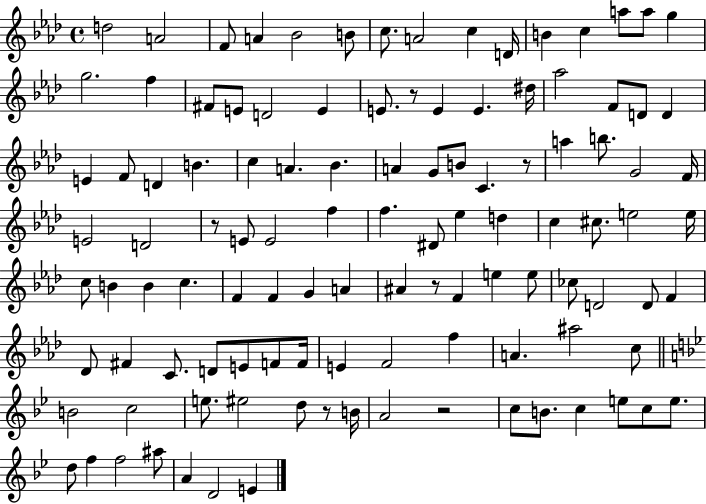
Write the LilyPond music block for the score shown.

{
  \clef treble
  \time 4/4
  \defaultTimeSignature
  \key aes \major
  d''2 a'2 | f'8 a'4 bes'2 b'8 | c''8. a'2 c''4 d'16 | b'4 c''4 a''8 a''8 g''4 | \break g''2. f''4 | fis'8 e'8 d'2 e'4 | e'8. r8 e'4 e'4. dis''16 | aes''2 f'8 d'8 d'4 | \break e'4 f'8 d'4 b'4. | c''4 a'4. bes'4. | a'4 g'8 b'8 c'4. r8 | a''4 b''8. g'2 f'16 | \break e'2 d'2 | r8 e'8 e'2 f''4 | f''4. dis'8 ees''4 d''4 | c''4 cis''8. e''2 e''16 | \break c''8 b'4 b'4 c''4. | f'4 f'4 g'4 a'4 | ais'4 r8 f'4 e''4 e''8 | ces''8 d'2 d'8 f'4 | \break des'8 fis'4 c'8. d'8 e'8 f'8 f'16 | e'4 f'2 f''4 | a'4. ais''2 c''8 | \bar "||" \break \key bes \major b'2 c''2 | e''8. eis''2 d''8 r8 b'16 | a'2 r2 | c''8 b'8. c''4 e''8 c''8 e''8. | \break d''8 f''4 f''2 ais''8 | a'4 d'2 e'4 | \bar "|."
}